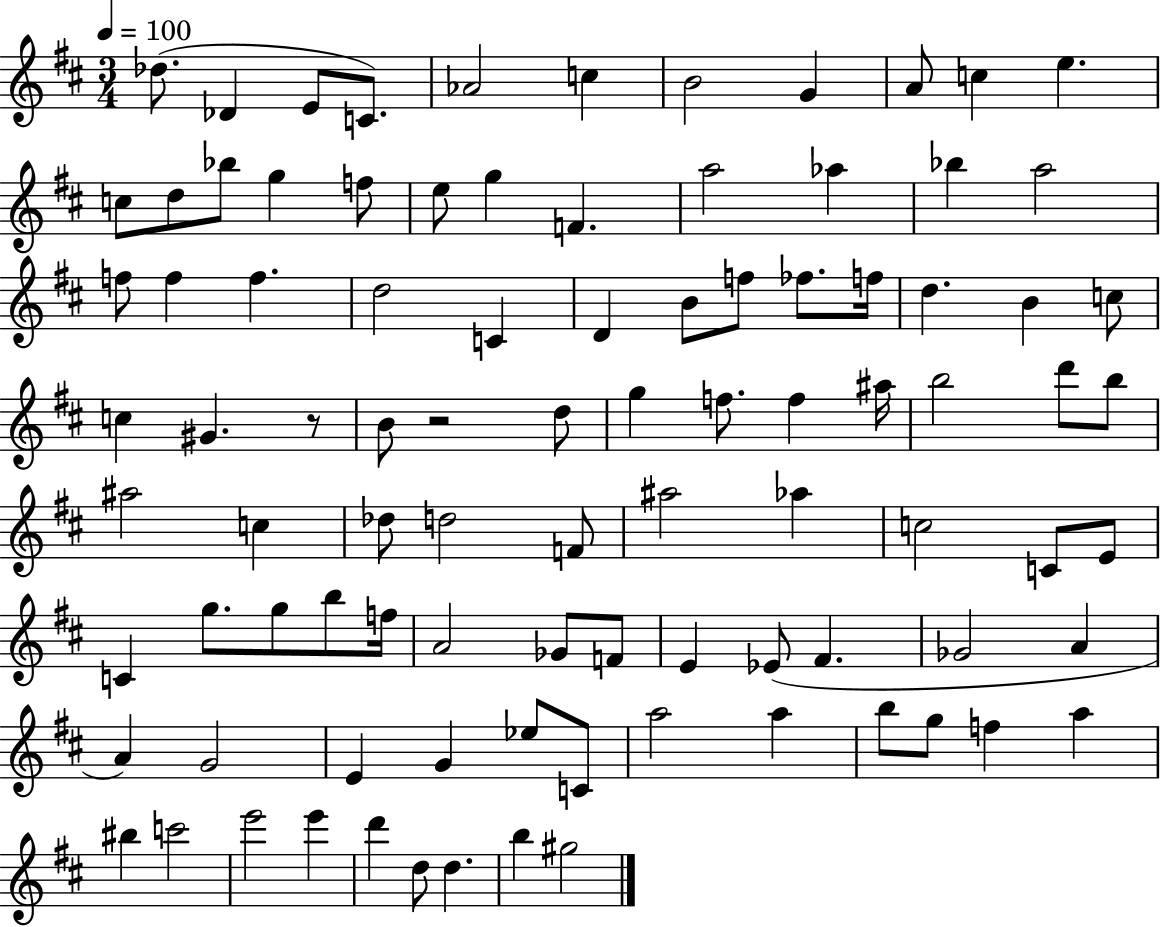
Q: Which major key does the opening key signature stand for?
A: D major